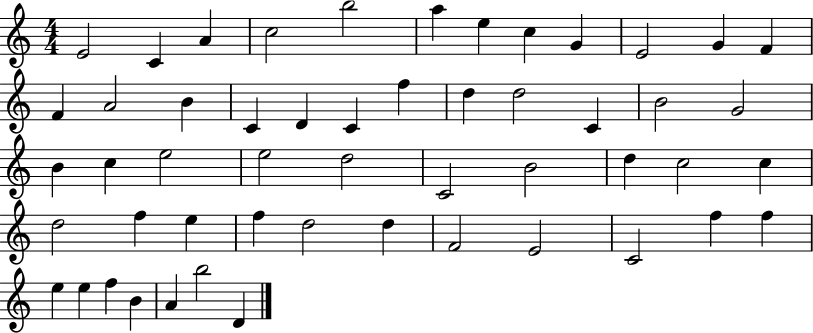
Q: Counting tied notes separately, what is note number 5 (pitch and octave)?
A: B5